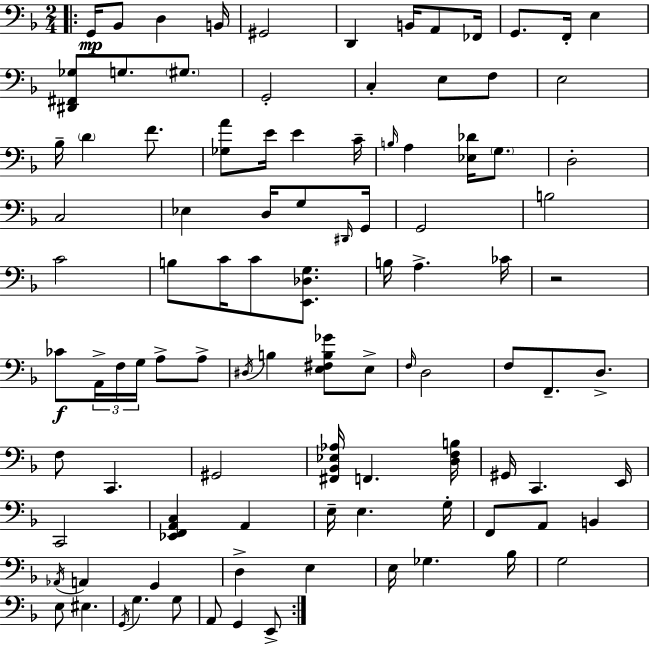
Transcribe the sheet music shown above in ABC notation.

X:1
T:
M:2/4
L:1/8
K:Dm clef=bass
|: !mp!G,,/2 B,, D,2 =B,,/2 | ^G,,4 | D,,2 =B,,/2 A,, _F,,/2 | G,,3/2 .F,,/2 E,2 |
[^D,,^F,,_G,] =G,3/2 ^G,3/2 | .G,,4 | .C,2 E, F, | E,4 |
!tenuto!B,/2 D2 F3/2 | [_G,A] E/2 E2 !tenuto!C/2 | {=B,/2} A,2 [_E,_D]/2 G,3/2 | .D,4 |
C,4 | _E,2 D,/2 G, {^D,,/2} G,,/2 | G,,4 | =B,4 |
C4 | =B, C/2 C [E,,_D,G,]3/2 | =B,/2 !accent!A,3 _C/2 | z4 |
!f!_C (3!accent!A,,/2 F,/2 G,/2 !accent!A, !accent!A, | {/^D,/2} =B,2 [E,^F,=B,_G] !accent!E, | {F,/2} D,4 | F, !tenuto!F,,3/2 !accent!D,3/2 |
F, C,,3 | ^G,,4 | [^F,,B,,_E,_A,]/2 =F,,3 [D,=F,=B,]/2 | ^G,,/2 C,,3 E,,/2 |
C,,4 | [_E,,F,,A,,C,]2 A,,2 | !tenuto!E,/2 E,3 .G,/2 | F,, A,, =B,,2 |
{/_A,,/2} =A,,2 G,,2 | !accent!D,2 E,2 | E,/2 _G,3 B,/2 | G,4 |
E, ^E,3 | {/G,,/2} G,3 G, | A,, G,,2 !accent!E,, :|